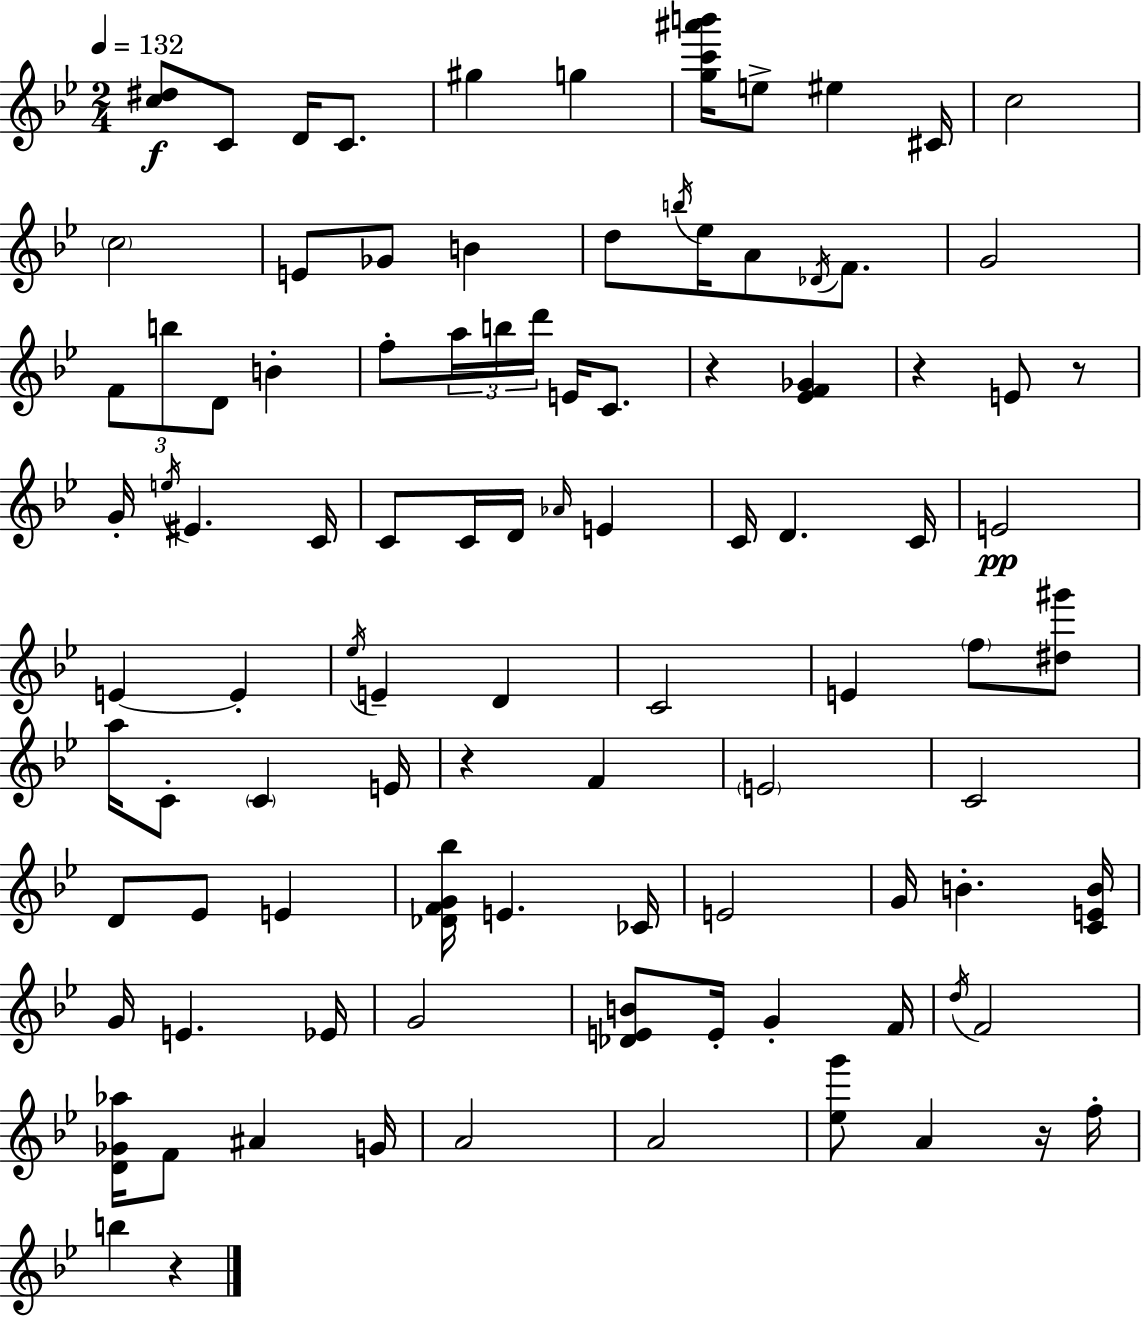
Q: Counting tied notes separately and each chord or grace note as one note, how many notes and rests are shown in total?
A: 99